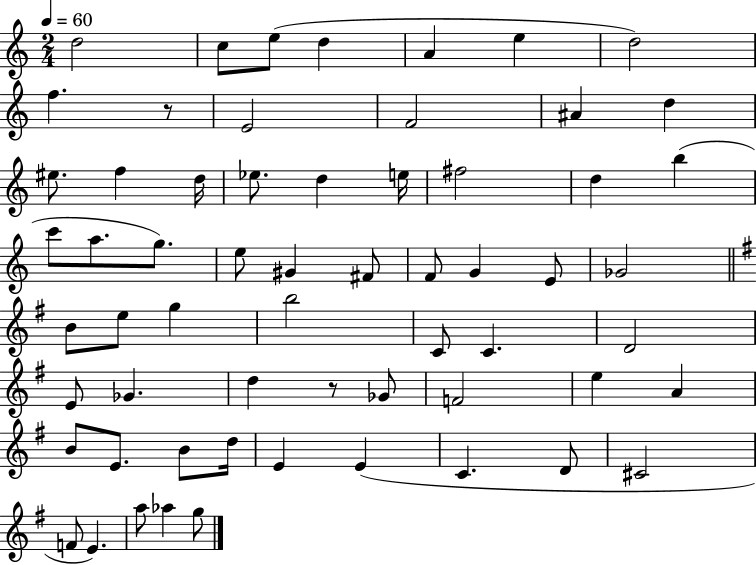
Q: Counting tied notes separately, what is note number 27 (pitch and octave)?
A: F#4